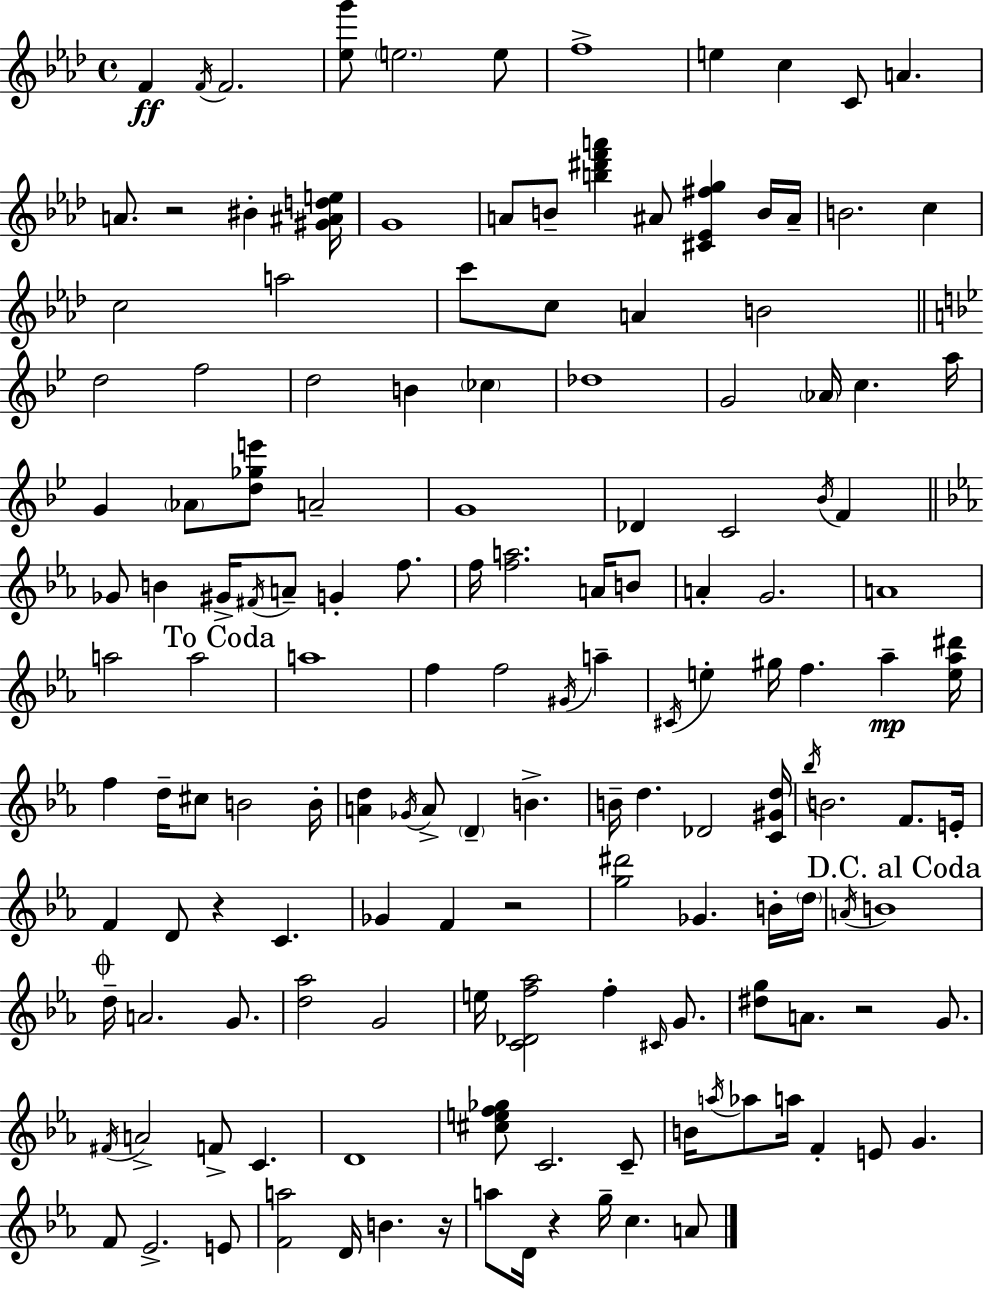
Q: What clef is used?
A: treble